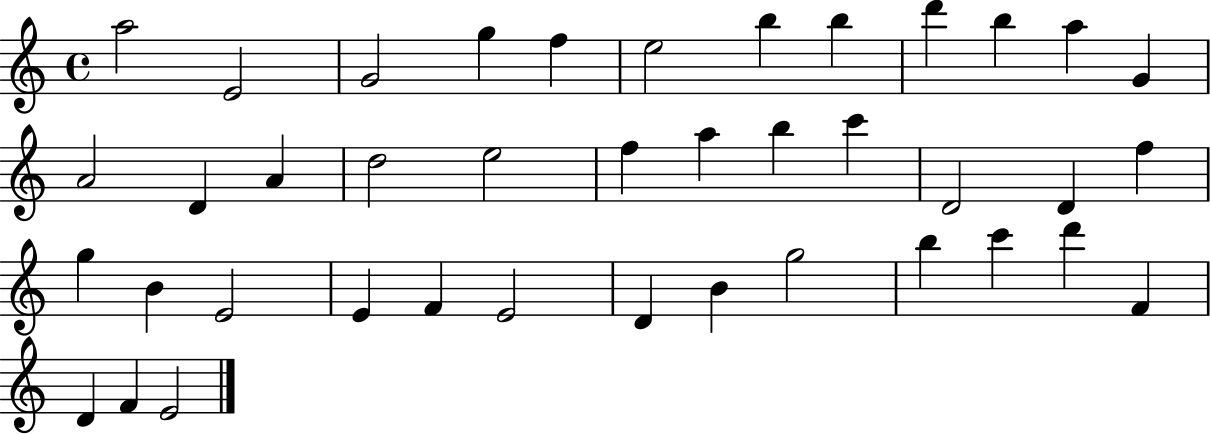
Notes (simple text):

A5/h E4/h G4/h G5/q F5/q E5/h B5/q B5/q D6/q B5/q A5/q G4/q A4/h D4/q A4/q D5/h E5/h F5/q A5/q B5/q C6/q D4/h D4/q F5/q G5/q B4/q E4/h E4/q F4/q E4/h D4/q B4/q G5/h B5/q C6/q D6/q F4/q D4/q F4/q E4/h